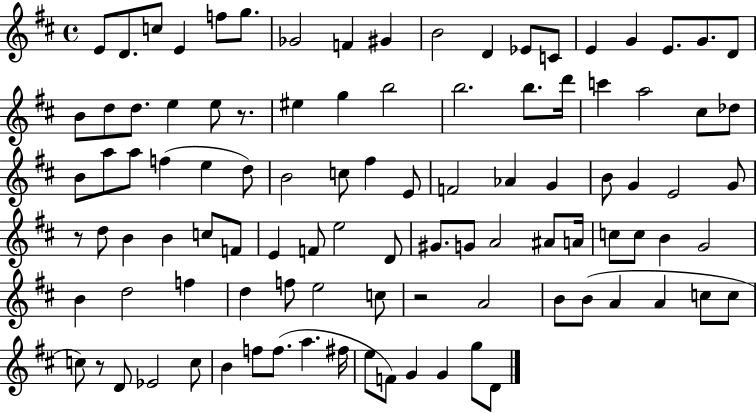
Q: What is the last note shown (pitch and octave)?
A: D4